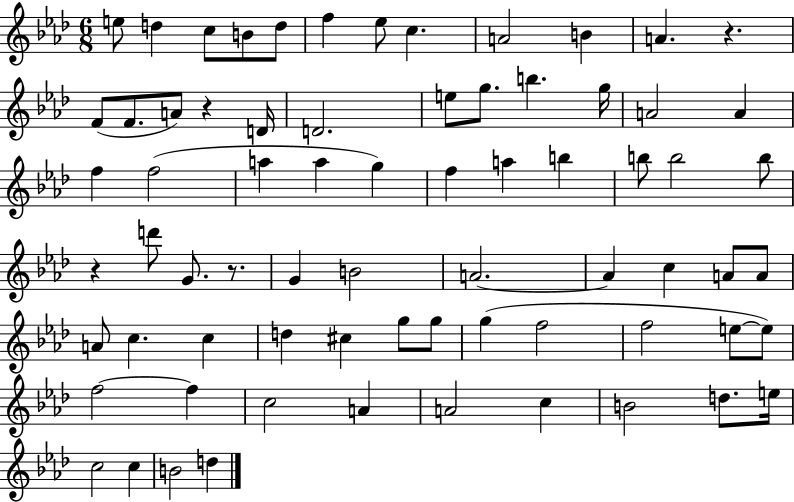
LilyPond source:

{
  \clef treble
  \numericTimeSignature
  \time 6/8
  \key aes \major
  e''8 d''4 c''8 b'8 d''8 | f''4 ees''8 c''4. | a'2 b'4 | a'4. r4. | \break f'8( f'8. a'8) r4 d'16 | d'2. | e''8 g''8. b''4. g''16 | a'2 a'4 | \break f''4 f''2( | a''4 a''4 g''4) | f''4 a''4 b''4 | b''8 b''2 b''8 | \break r4 d'''8 g'8. r8. | g'4 b'2 | a'2.~ | a'4 c''4 a'8 a'8 | \break a'8 c''4. c''4 | d''4 cis''4 g''8 g''8 | g''4( f''2 | f''2 e''8~ e''8) | \break f''2~ f''4 | c''2 a'4 | a'2 c''4 | b'2 d''8. e''16 | \break c''2 c''4 | b'2 d''4 | \bar "|."
}